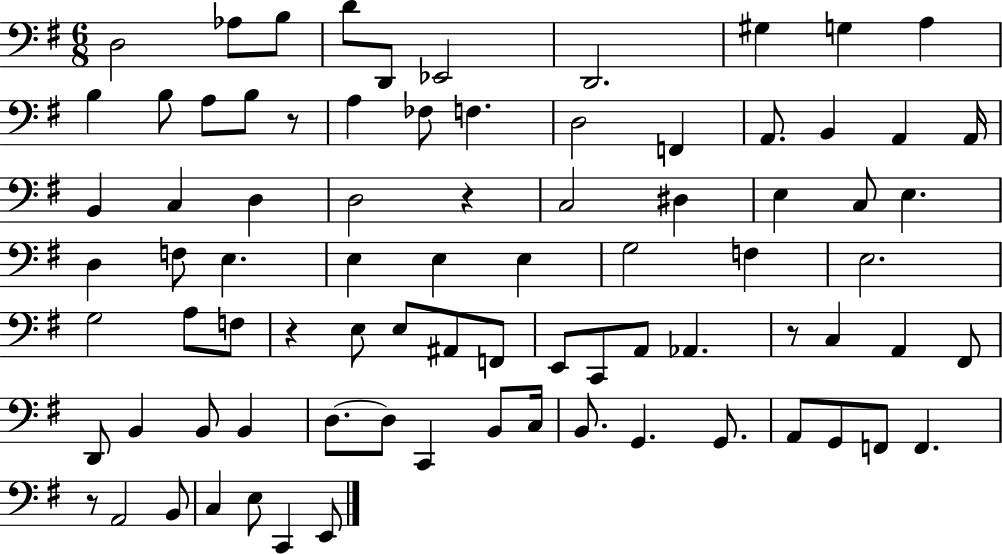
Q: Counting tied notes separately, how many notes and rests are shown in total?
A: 82